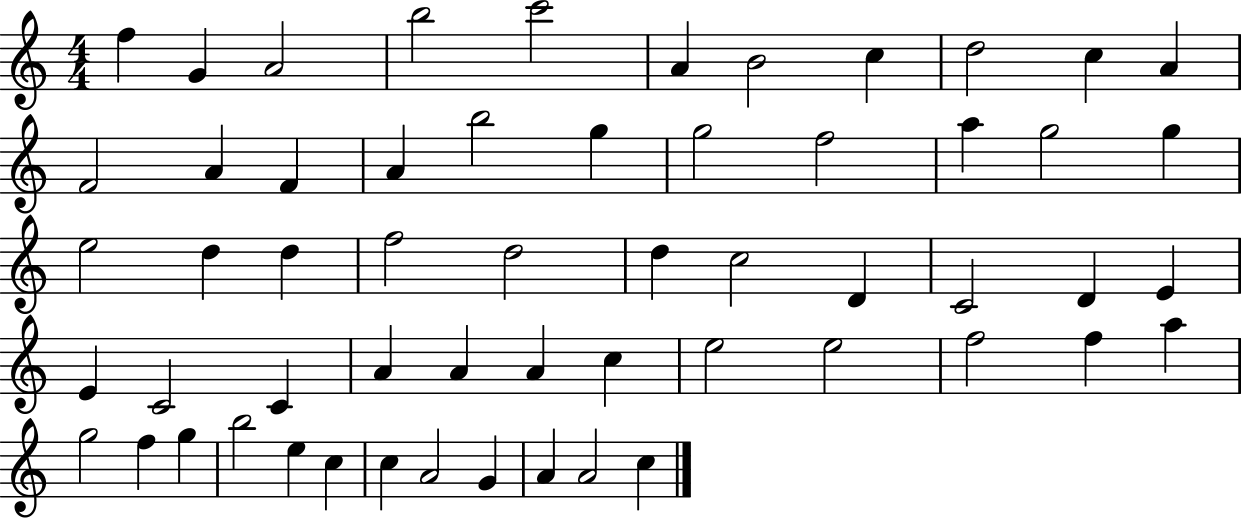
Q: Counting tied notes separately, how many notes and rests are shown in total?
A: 57